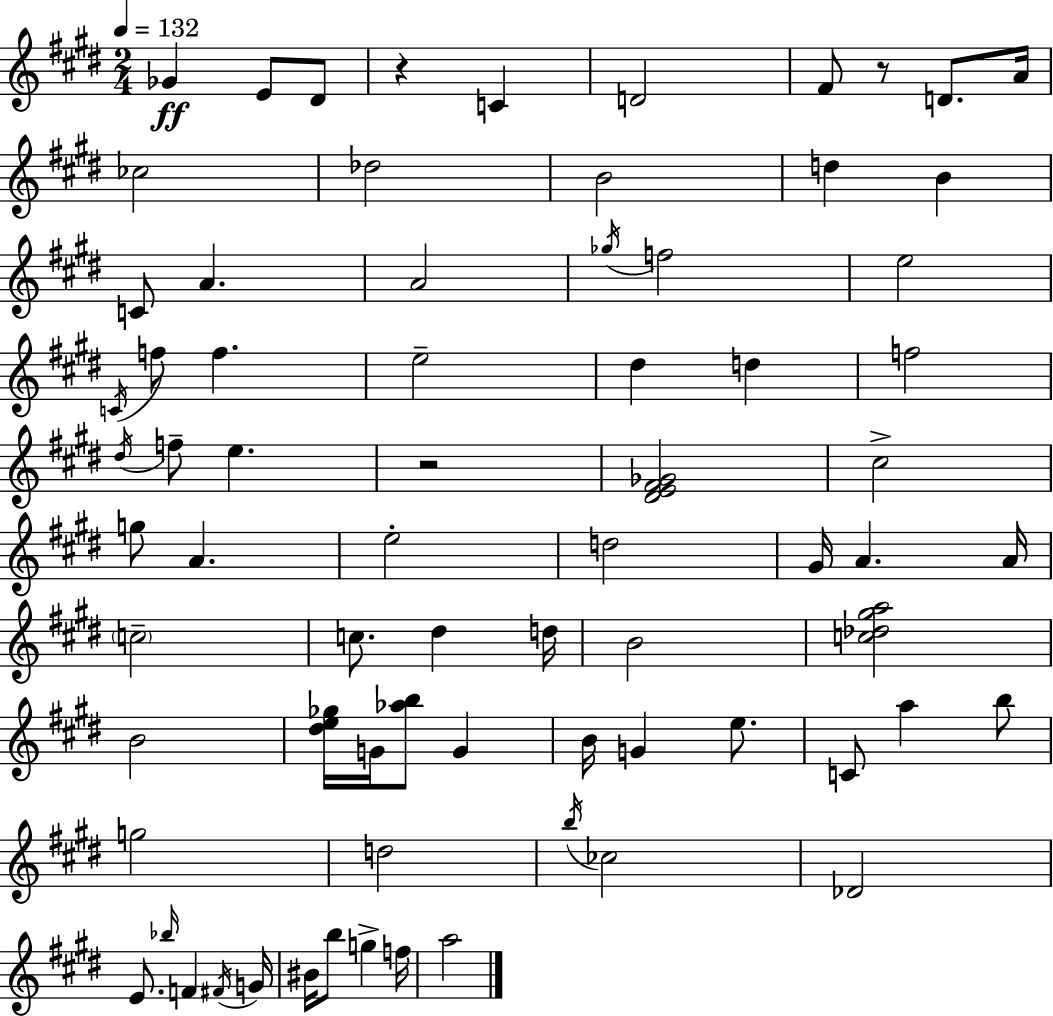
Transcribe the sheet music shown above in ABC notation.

X:1
T:
M:2/4
L:1/8
Q:1/4=132
K:E
!ff!_G2 E D | z2 =C2 | =D4 | F z =D3/2 A/2 |
_c4 | _d4 | B4 | =d2 B2 |
=C A3 | A4 | {/_g/2} =f4 | e4 |
{/=C/2} =f =f3 | !tenuto!e4 | d2 =d2 | =f4 |
{/d/2} !tenuto!=f e3 | z4 | [DEF_G]4 | !accent!c4 |
=g A3 | .e4 | =d4 | G/2 A3 A/2 |
!tenuto!=c4 | =c3/2 d2 =d/2 | B4 | [=c_dga]4 |
B4 | [de_g]/2 =G/2 [_ab] =G2 | B/2 =G2 e3/2 | =C a2 b |
=g4 | =d4 | {/b/2} _c4 | _D4 |
E3/2 {_b/2} =F2 {/^F/2} =G/2 | ^B/2 =b !accent!=g2 =f/2 | a4 |]